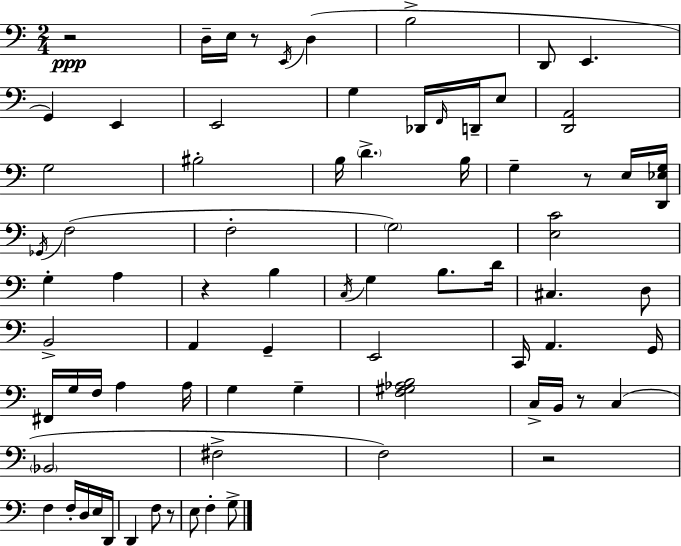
X:1
T:
M:2/4
L:1/8
K:C clef=bass
!ppp!z4 | !tenuto!D,/2 E,/2 z {/E,,/2} (D,2 | !accent!B,4 | D,, E,,3 |
G,,2) E,,2 | E,,4 | G,2 _D,,/2 {F,,/2} !tenuto!=D,,/2 E, | [D,,A,,]4 |
G,4 | .^B,4 | B,/2 !accent!D3 B,/2 | !tenuto!G,2 z E,/2 [D,,_E,G,]/2 |
{/_G,,/2} (F,4 | .F,4 | G,4) | [E,C]4 |
.G,2 A,2 | z2 B,2 | {/C,/2} G,2 B,3/2 D/2 | ^C,3 D, |
!accent!B,,4 | A,,2 !tenuto!G,,2 | E,,4 | C,,/2 A,,3 G,,/2 |
^F,,/2 G,/2 =F,/2 A,2 A,/2 | G,2 !tenuto!G,2 | [F,^G,_A,B,]4 | !accent!C,/2 B,,/2 z (C,2 |
_B,,4 | !accent!^F,4 | F,4) | z4 |
F,2 .F,/2 D,/2 E,/2 D,,/2 | D,,2 F, z | E, .F,2 !accent!G, |]